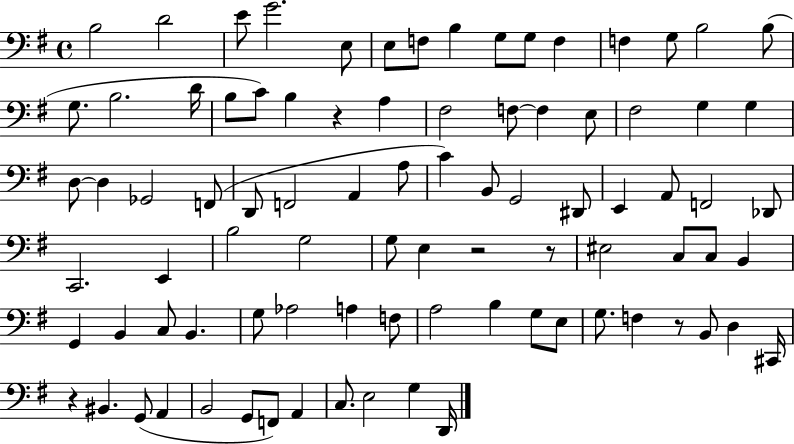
B3/h D4/h E4/e G4/h. E3/e E3/e F3/e B3/q G3/e G3/e F3/q F3/q G3/e B3/h B3/e G3/e. B3/h. D4/s B3/e C4/e B3/q R/q A3/q F#3/h F3/e F3/q E3/e F#3/h G3/q G3/q D3/e D3/q Gb2/h F2/e D2/e F2/h A2/q A3/e C4/q B2/e G2/h D#2/e E2/q A2/e F2/h Db2/e C2/h. E2/q B3/h G3/h G3/e E3/q R/h R/e E#3/h C3/e C3/e B2/q G2/q B2/q C3/e B2/q. G3/e Ab3/h A3/q F3/e A3/h B3/q G3/e E3/e G3/e. F3/q R/e B2/e D3/q C#2/s R/q B#2/q. G2/e A2/q B2/h G2/e F2/e A2/q C3/e. E3/h G3/q D2/s